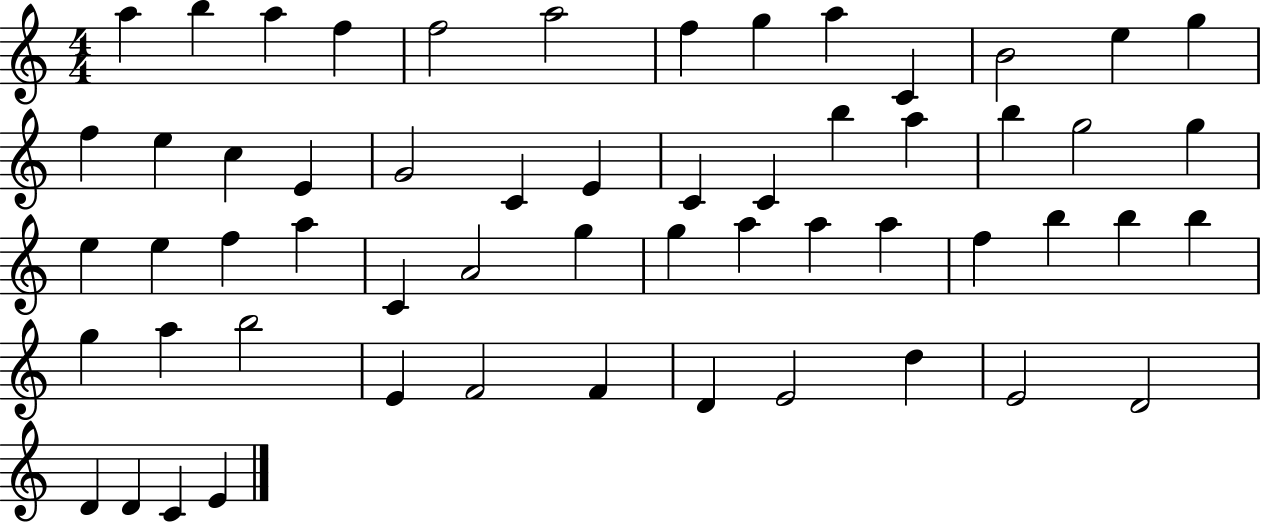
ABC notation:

X:1
T:
M:4/4
L:1/8
K:C
a2 b2 a2 f2 | f4 a4 | f2 g2 a2 C2 | B4 e2 g2 |
f2 e2 c2 E2 | G4 C2 E2 | C2 C2 b2 a2 | b2 g4 g2 |
e2 e2 f2 a2 | C2 A4 g2 | g2 a2 a2 a2 | f2 b2 b2 b2 |
g2 a2 b4 | E2 F4 F2 | D2 E4 d2 | E4 D4 |
D2 D2 C2 E2 |]